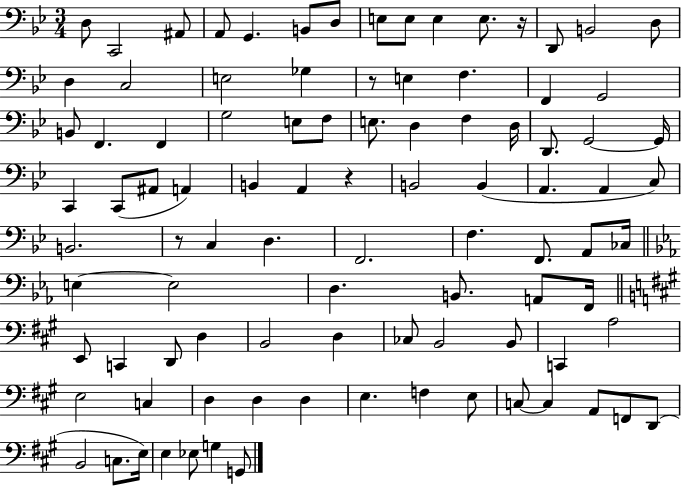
{
  \clef bass
  \numericTimeSignature
  \time 3/4
  \key bes \major
  d8 c,2 ais,8 | a,8 g,4. b,8 d8 | e8 e8 e4 e8. r16 | d,8 b,2 d8 | \break d4 c2 | e2 ges4 | r8 e4 f4. | f,4 g,2 | \break b,8 f,4. f,4 | g2 e8 f8 | e8. d4 f4 d16 | d,8. g,2~ g,16 | \break c,4 c,8( ais,8 a,4) | b,4 a,4 r4 | b,2 b,4( | a,4. a,4 c8) | \break b,2. | r8 c4 d4. | f,2. | f4. f,8. a,8 ces16 | \break \bar "||" \break \key ees \major e4~ e2 | d4. b,8. a,8 f,16 | \bar "||" \break \key a \major e,8 c,4 d,8 d4 | b,2 d4 | ces8 b,2 b,8 | c,4 a2 | \break e2 c4 | d4 d4 d4 | e4. f4 e8 | c8~ c4 a,8 f,8 d,8( | \break b,2 c8. e16) | e4 ees8 g4 g,8 | \bar "|."
}